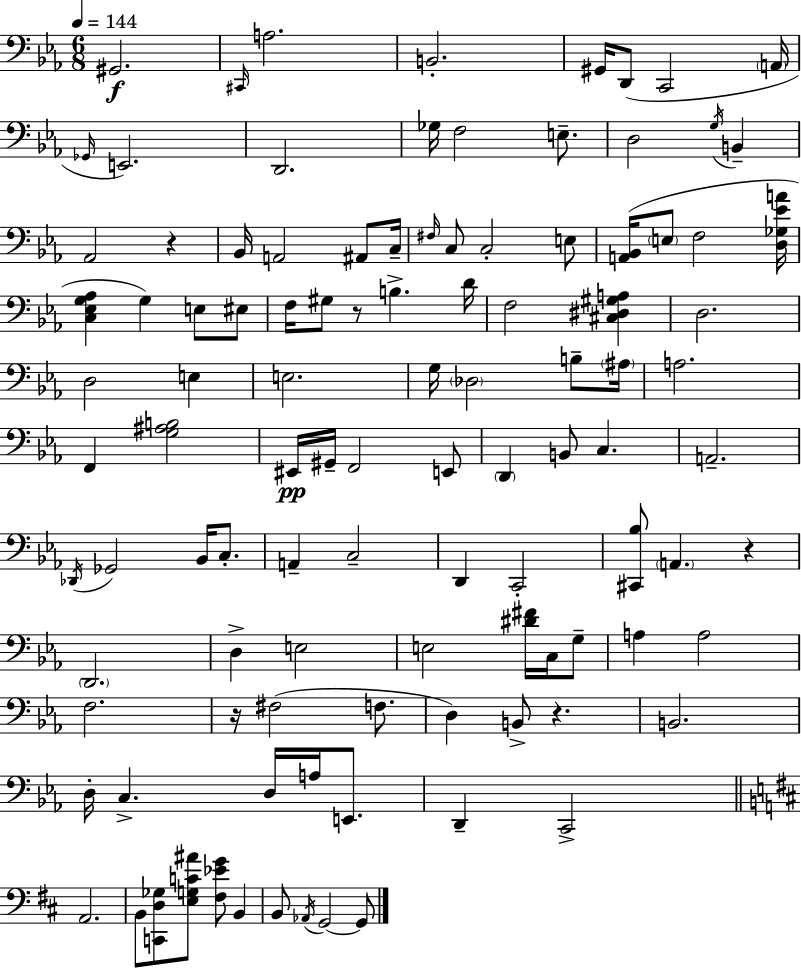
{
  \clef bass
  \numericTimeSignature
  \time 6/8
  \key c \minor
  \tempo 4 = 144
  gis,2.\f | \grace { cis,16 } a2. | b,2.-. | gis,16 d,8( c,2 \parenthesize a,16 | \break \grace { ges,16 }) e,2. | d,2. | ges16 f2 e8.-- | d2 \acciaccatura { g16 } b,4-- | \break aes,2 r4 | bes,16 a,2 ais,8 c16-- | \grace { fis16 } c8 c2-. e8 | <a, bes,>16( \parenthesize e8 f2 <d ges ees' a'>16 | \break <c ees g aes>4 g4) e8 eis8 | f16 gis8 r8 b4.-> d'16 | f2 <cis dis gis a>4 | d2. | \break d2 e4 | e2. | g16 \parenthesize des2 b8-- \parenthesize ais16 | a2. | \break f,4 <g ais b>2 | eis,16\pp gis,16-- f,2 e,8 | \parenthesize d,4 b,8 c4. | a,2.-- | \break \acciaccatura { des,16 } ges,2 bes,16 c8.-. | a,4-- c2-- | d,4 c,2-. | <cis, bes>8 \parenthesize a,4. r4 | \break \parenthesize d,2. | d4-> e2 | e2 <dis' fis'>16 c16 g8-- | a4 a2 | \break f2. | r16 fis2( f8. | d4) b,8-> r4. | b,2. | \break d16-. c4.-> d16 a16 e,8. | d,4-- c,2-> | \bar "||" \break \key d \major a,2. | b,8 <c, d ges>8 <e g c' ais'>8 <fis ees' g'>8 b,4 | b,8 \acciaccatura { aes,16 } g,2~ g,8 | \bar "|."
}